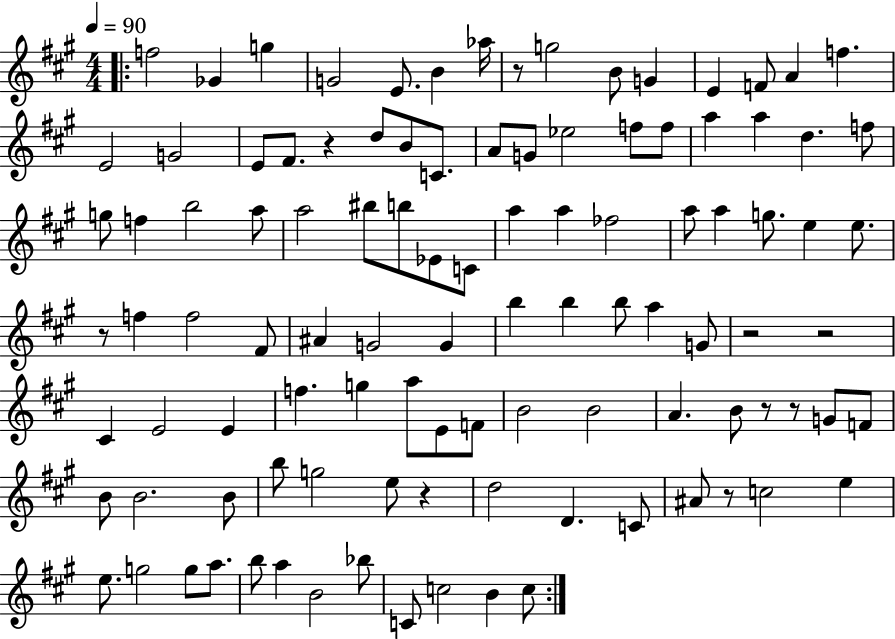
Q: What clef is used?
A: treble